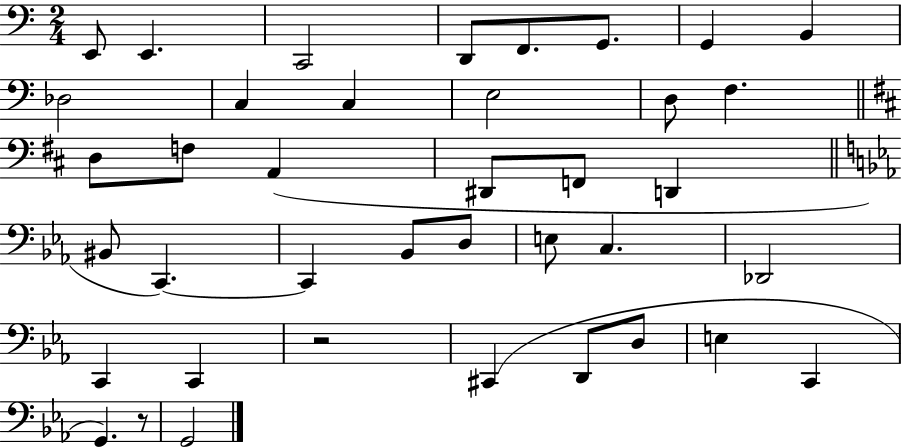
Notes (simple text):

E2/e E2/q. C2/h D2/e F2/e. G2/e. G2/q B2/q Db3/h C3/q C3/q E3/h D3/e F3/q. D3/e F3/e A2/q D#2/e F2/e D2/q B#2/e C2/q. C2/q Bb2/e D3/e E3/e C3/q. Db2/h C2/q C2/q R/h C#2/q D2/e D3/e E3/q C2/q G2/q. R/e G2/h